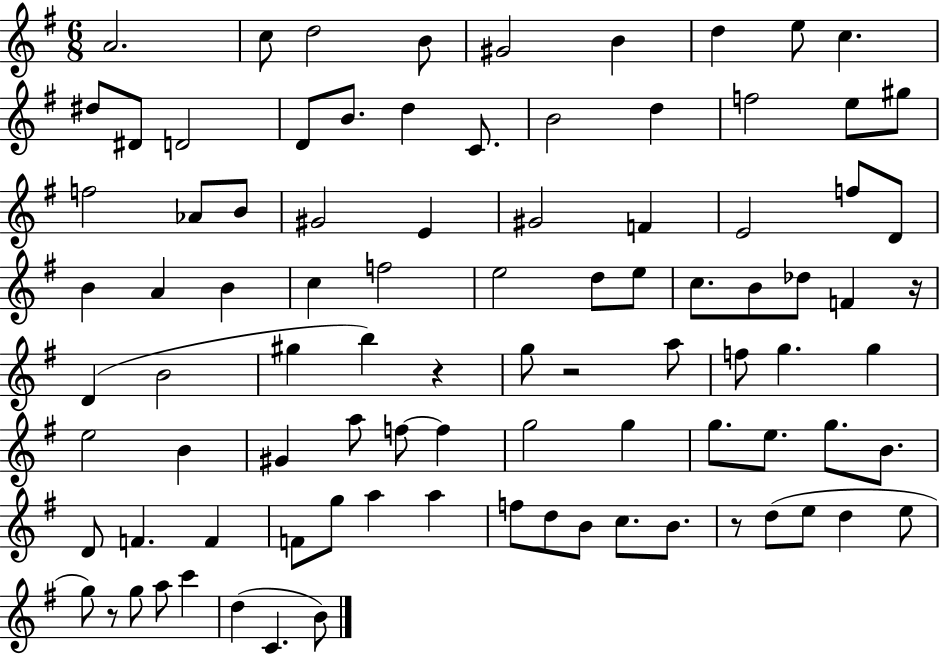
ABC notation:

X:1
T:
M:6/8
L:1/8
K:G
A6 | c d4 B | ^G4 B2 | d2 e c3 |
^d ^D =D4 | D B3/2 d2 C3/2 | B4 d2 | =f4 e ^g |
=f4 _A B | ^G4 E2 | ^G4 =F2 | E4 =f D |
B2 A2 B2 | c2 =f4 | e4 d e | c3/2 B _d =F2 z/2 |
(D2 B4 | ^g2 b2) z2 | g z4 a | =f g3 g2 |
e4 B2 | ^G2 a =f- =f2 | g4 g2 | g3/2 e3/2 g3/2 B3/2 |
D =F3 =F2 | =F g a2 a2 | =f d B c3/2 B3/2 | z (d e d2 e |
g) z g a c'2 | (d2 C3 B) |]